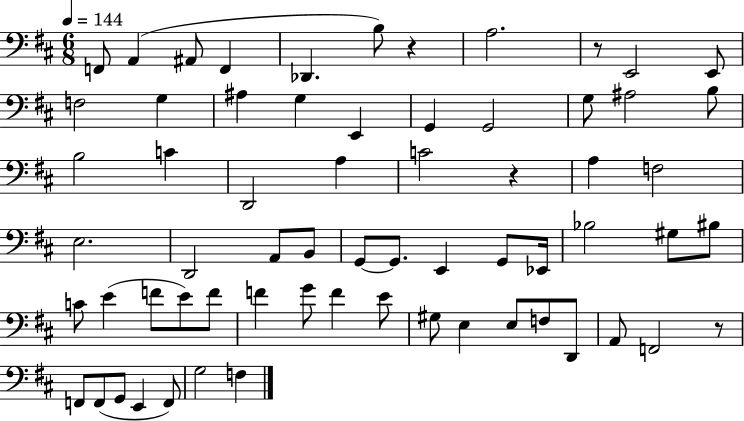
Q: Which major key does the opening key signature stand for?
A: D major